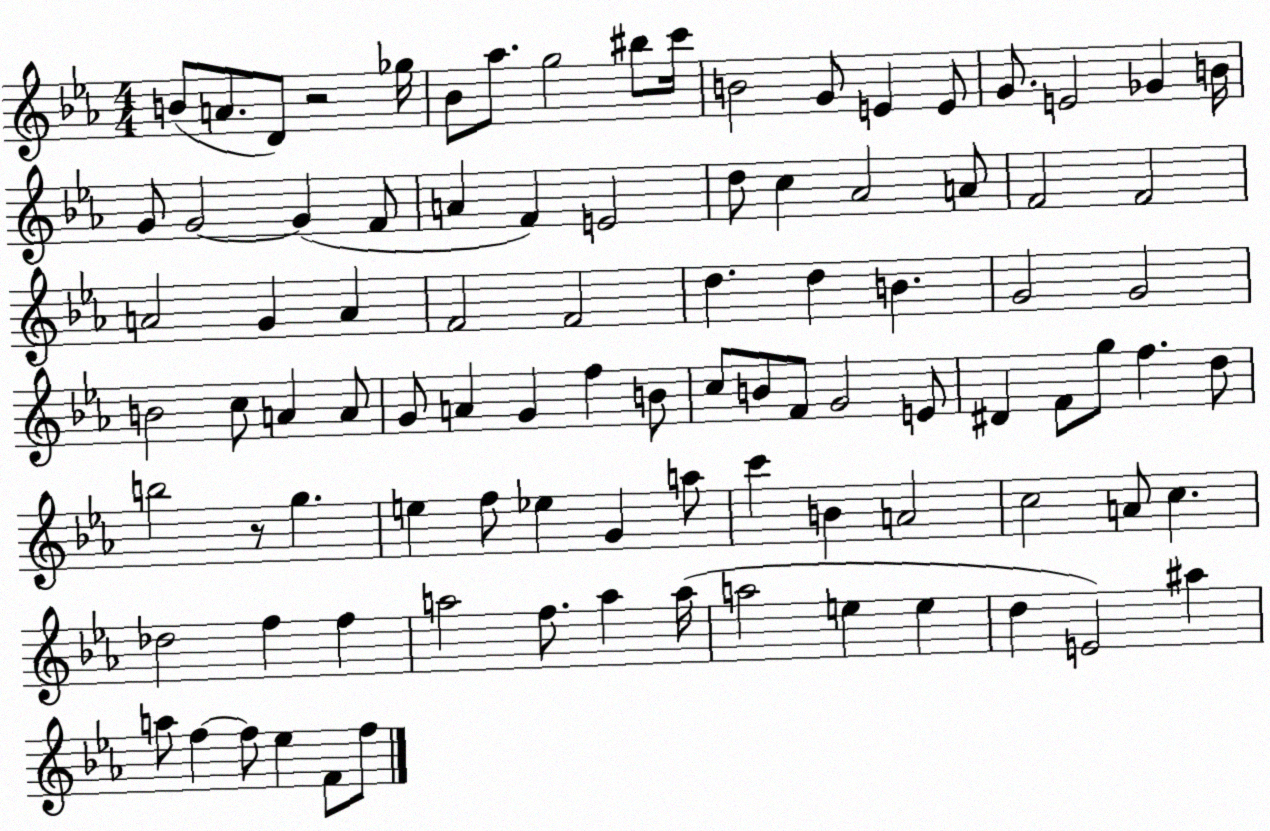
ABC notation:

X:1
T:
M:4/4
L:1/8
K:Eb
(=B =A3/2 D) z4 _g/2 | B a3/2 g4 ^b c'/2 | =B4 G =E2 =E | G3/2 =E4 _G2 =B/2 |
G G4- (G2 F | =A2 F2) =E4 | d c2 A4 =A | F4 F4 |
=A4 G2 =A2 | F4 F4 | d3 d2 =B3 | G4 G4 |
=B4 c =A2 =A | G =A2 G2 f2 =B | c =B F G4 =E | ^D2 F g f3 =d |
=b4 z g3 | =e2 f _e2 G2 =a | c'2 =B2 =A4 | c4 =A c3 |
_d4 f2 f2 | =a4 f3/2 =a2 (=a/2 | =a4 =e2 =e2 | d2 =E4) ^a2 |
=a f2- f e2 F f |]